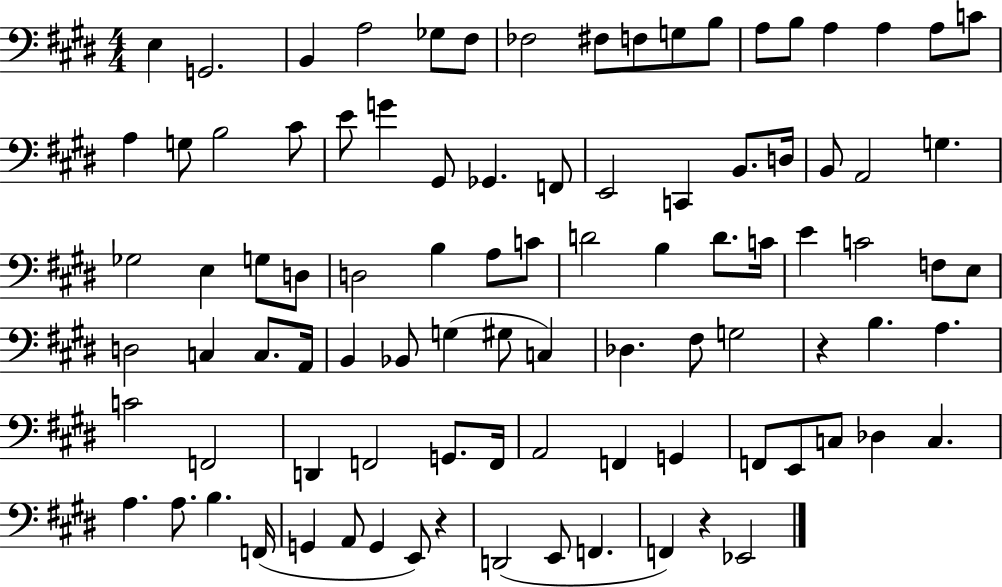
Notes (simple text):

E3/q G2/h. B2/q A3/h Gb3/e F#3/e Fb3/h F#3/e F3/e G3/e B3/e A3/e B3/e A3/q A3/q A3/e C4/e A3/q G3/e B3/h C#4/e E4/e G4/q G#2/e Gb2/q. F2/e E2/h C2/q B2/e. D3/s B2/e A2/h G3/q. Gb3/h E3/q G3/e D3/e D3/h B3/q A3/e C4/e D4/h B3/q D4/e. C4/s E4/q C4/h F3/e E3/e D3/h C3/q C3/e. A2/s B2/q Bb2/e G3/q G#3/e C3/q Db3/q. F#3/e G3/h R/q B3/q. A3/q. C4/h F2/h D2/q F2/h G2/e. F2/s A2/h F2/q G2/q F2/e E2/e C3/e Db3/q C3/q. A3/q. A3/e. B3/q. F2/s G2/q A2/e G2/q E2/e R/q D2/h E2/e F2/q. F2/q R/q Eb2/h